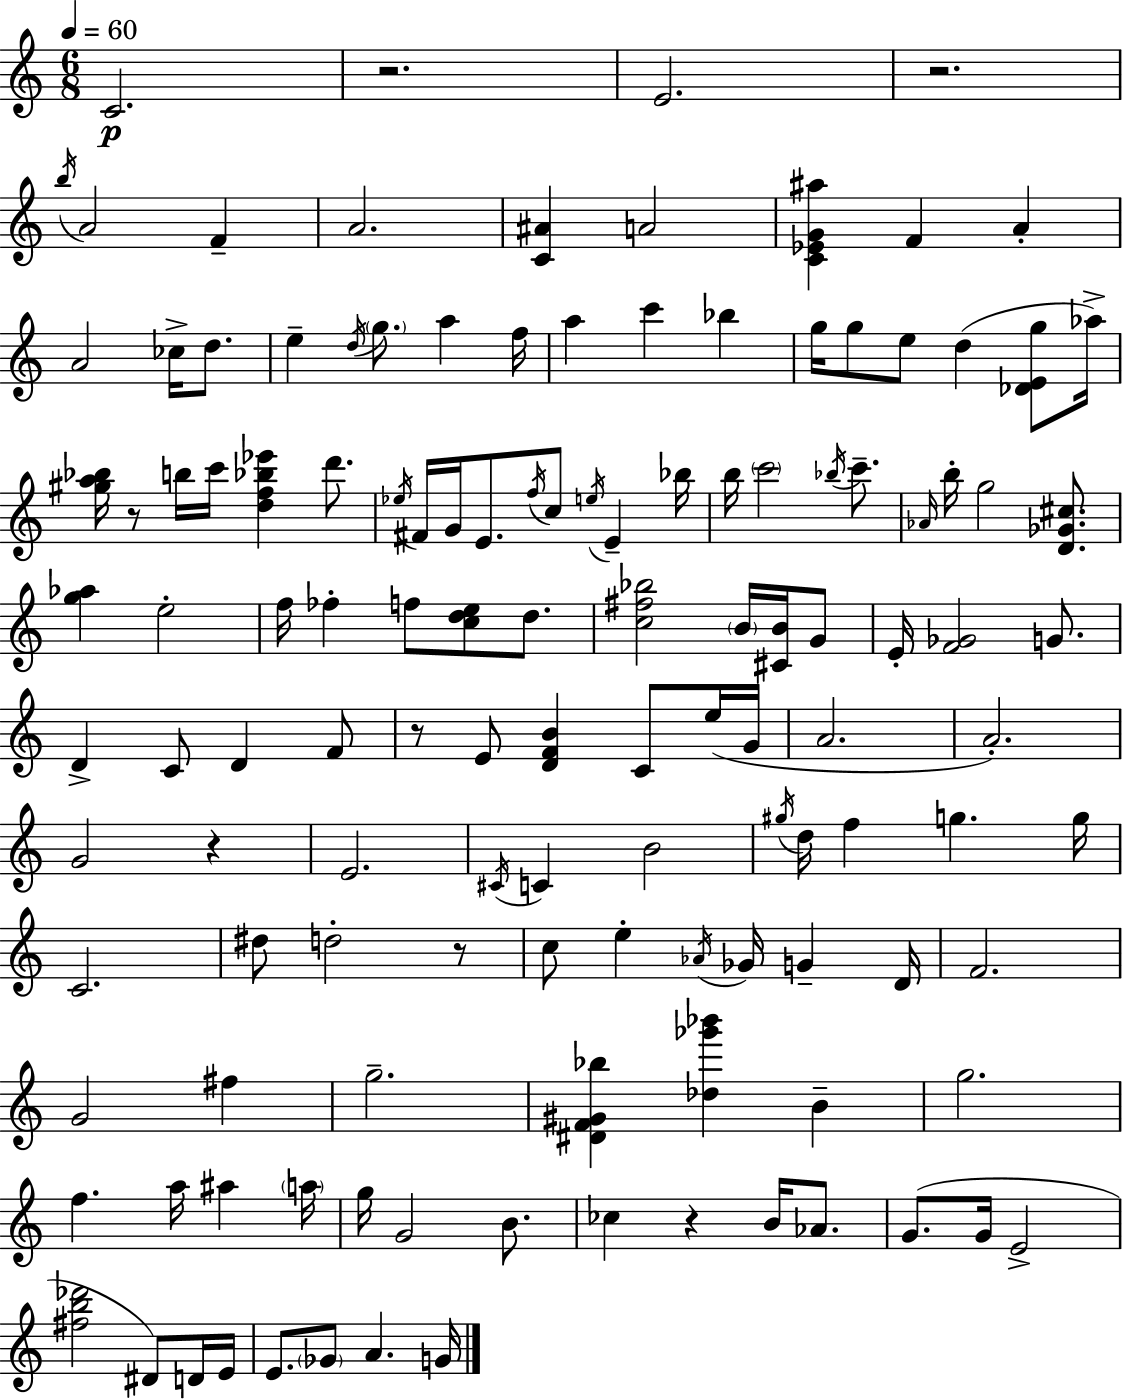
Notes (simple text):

C4/h. R/h. E4/h. R/h. {B5/s} A4/h F4/q A4/h. [C4,A#4]/q A4/h [C4,Eb4,G4,A#5]/q F4/q A4/q A4/h Cb5/s D5/e. E5/q {D5/s} G5/e. A5/q F5/s A5/q C6/q Bb5/q G5/s G5/e E5/e D5/q [Db4,E4,G5]/e Ab5/s [G#5,A5,Bb5]/s R/e B5/s C6/s [D5,F5,Bb5,Eb6]/q D6/e. {Eb5/s} F#4/s G4/s E4/e. {F5/s} C5/e {E5/s} E4/q Bb5/s B5/s C6/h {Bb5/s} C6/e. {Ab4/s} B5/s G5/h [D4,Gb4,C#5]/e. [G5,Ab5]/q E5/h F5/s Fb5/q F5/e [C5,D5,E5]/e D5/e. [C5,F#5,Bb5]/h B4/s [C#4,B4]/s G4/e E4/s [F4,Gb4]/h G4/e. D4/q C4/e D4/q F4/e R/e E4/e [D4,F4,B4]/q C4/e E5/s G4/s A4/h. A4/h. G4/h R/q E4/h. {C#4/s} C4/q B4/h {G#5/s} D5/s F5/q G5/q. G5/s C4/h. D#5/e D5/h R/e C5/e E5/q {Ab4/s} Gb4/s G4/q D4/s F4/h. G4/h F#5/q G5/h. [D#4,F4,G#4,Bb5]/q [Db5,Gb6,Bb6]/q B4/q G5/h. F5/q. A5/s A#5/q A5/s G5/s G4/h B4/e. Cb5/q R/q B4/s Ab4/e. G4/e. G4/s E4/h [F#5,B5,Db6]/h D#4/e D4/s E4/s E4/e. Gb4/e A4/q. G4/s